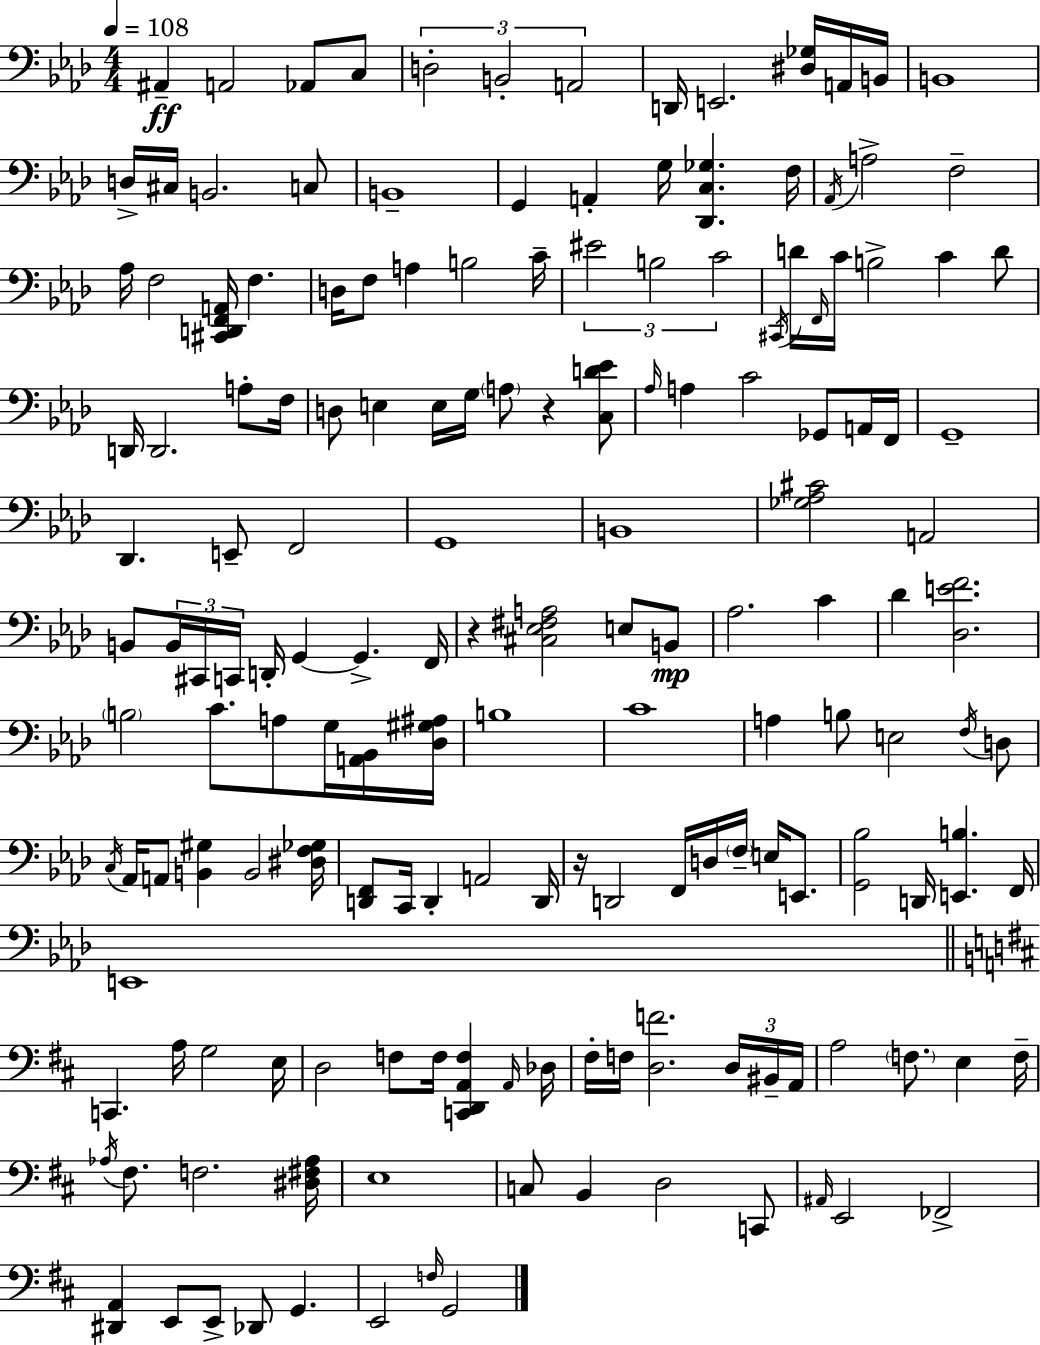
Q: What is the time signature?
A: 4/4